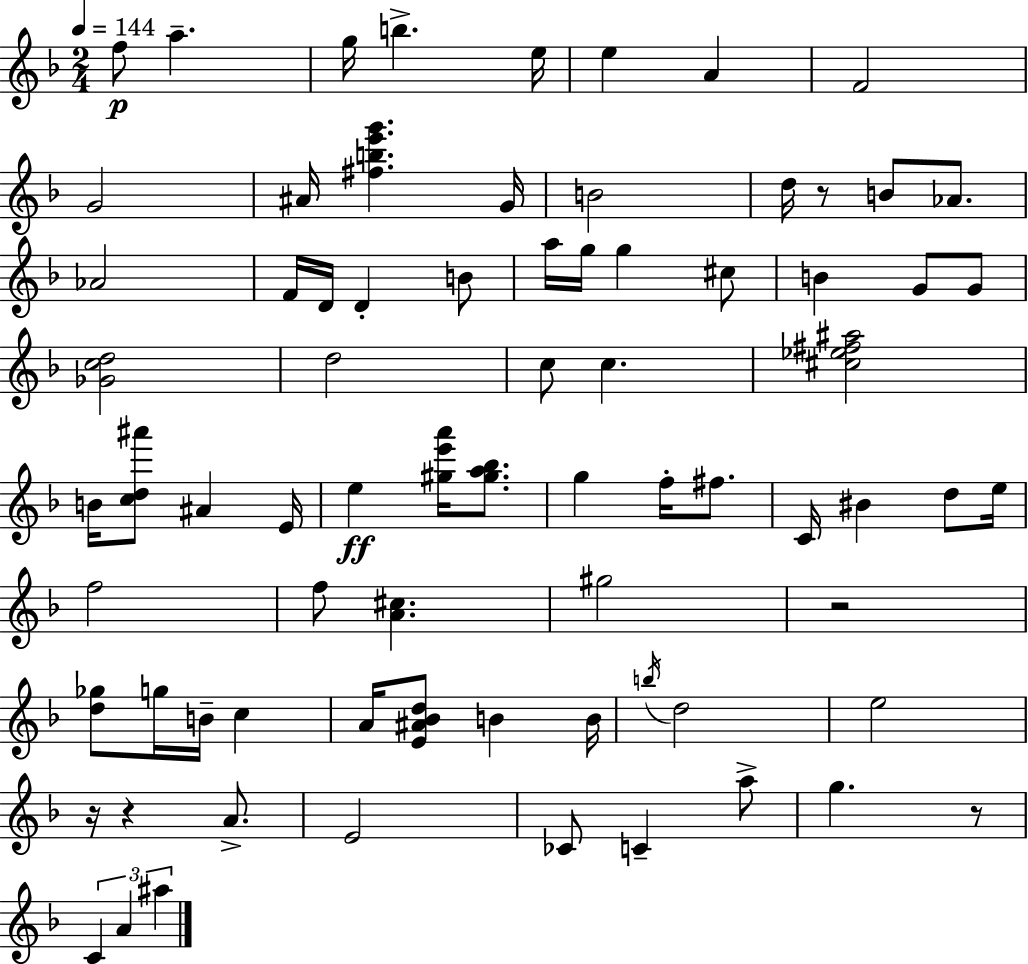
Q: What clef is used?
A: treble